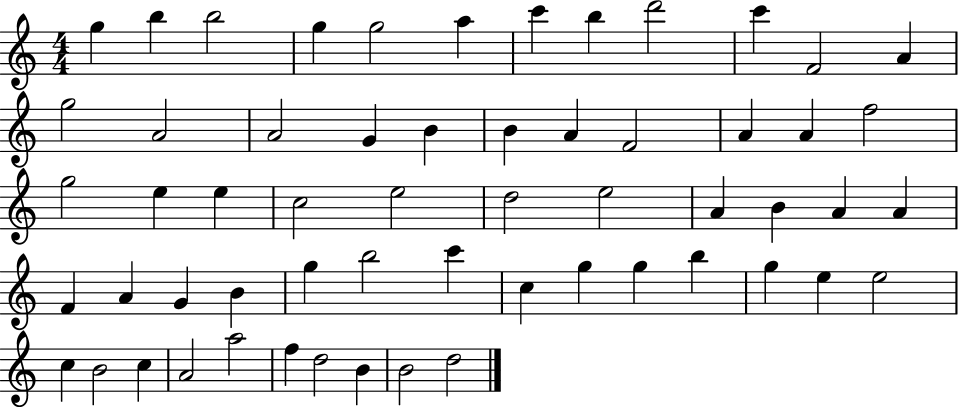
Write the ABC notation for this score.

X:1
T:
M:4/4
L:1/8
K:C
g2 b2 b4 | g2 g4 a2 | c'2 b2 d'4 | c'2 F4 A2 |
g4 A4 | A4 G2 B2 | B2 A2 F4 | A2 A2 f4 |
g4 e2 e2 | c4 e4 | d4 e4 | A2 B2 A2 A2 |
F2 A2 G2 B2 | g2 b4 c'2 | c2 g2 g2 b2 | g2 e2 e4 |
c2 B4 c2 | A4 a4 | f2 d4 B2 | B4 d4 |]